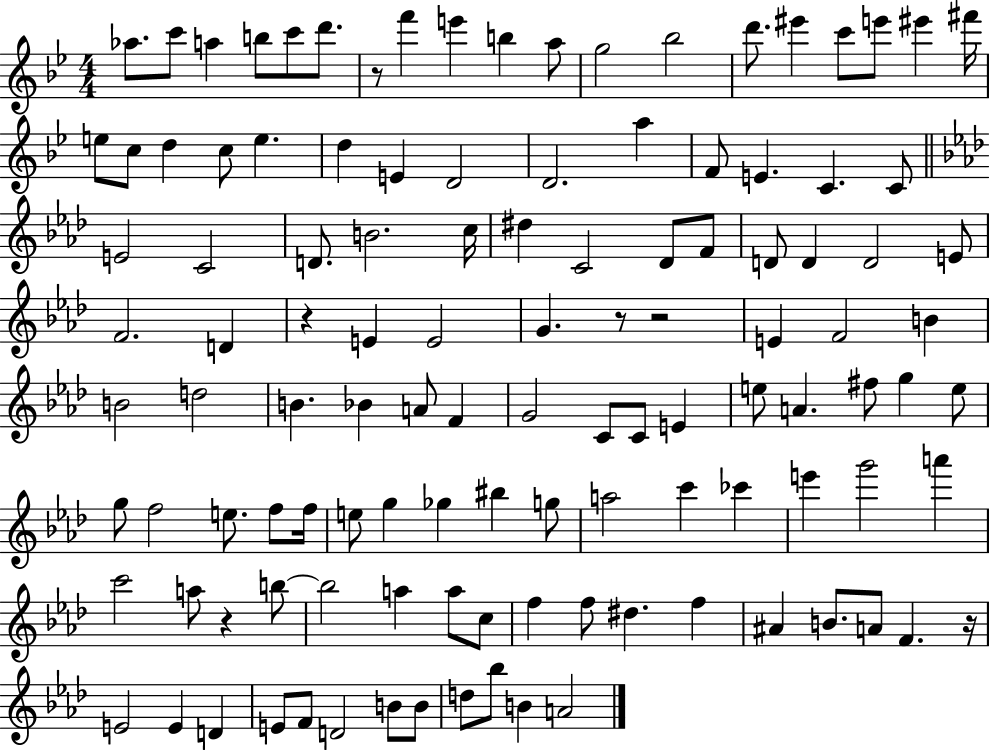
{
  \clef treble
  \numericTimeSignature
  \time 4/4
  \key bes \major
  aes''8. c'''8 a''4 b''8 c'''8 d'''8. | r8 f'''4 e'''4 b''4 a''8 | g''2 bes''2 | d'''8. eis'''4 c'''8 e'''8 eis'''4 fis'''16 | \break e''8 c''8 d''4 c''8 e''4. | d''4 e'4 d'2 | d'2. a''4 | f'8 e'4. c'4. c'8 | \break \bar "||" \break \key aes \major e'2 c'2 | d'8. b'2. c''16 | dis''4 c'2 des'8 f'8 | d'8 d'4 d'2 e'8 | \break f'2. d'4 | r4 e'4 e'2 | g'4. r8 r2 | e'4 f'2 b'4 | \break b'2 d''2 | b'4. bes'4 a'8 f'4 | g'2 c'8 c'8 e'4 | e''8 a'4. fis''8 g''4 e''8 | \break g''8 f''2 e''8. f''8 f''16 | e''8 g''4 ges''4 bis''4 g''8 | a''2 c'''4 ces'''4 | e'''4 g'''2 a'''4 | \break c'''2 a''8 r4 b''8~ | b''2 a''4 a''8 c''8 | f''4 f''8 dis''4. f''4 | ais'4 b'8. a'8 f'4. r16 | \break e'2 e'4 d'4 | e'8 f'8 d'2 b'8 b'8 | d''8 bes''8 b'4 a'2 | \bar "|."
}